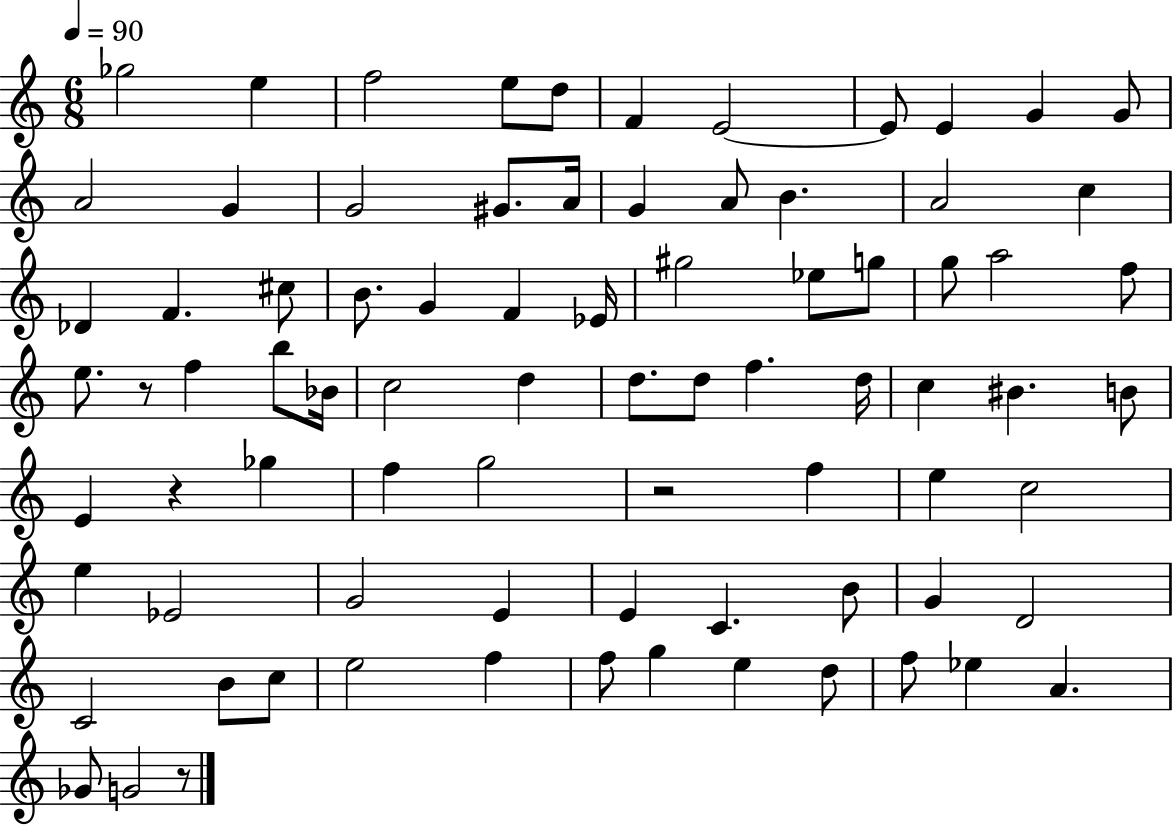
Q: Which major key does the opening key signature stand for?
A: C major